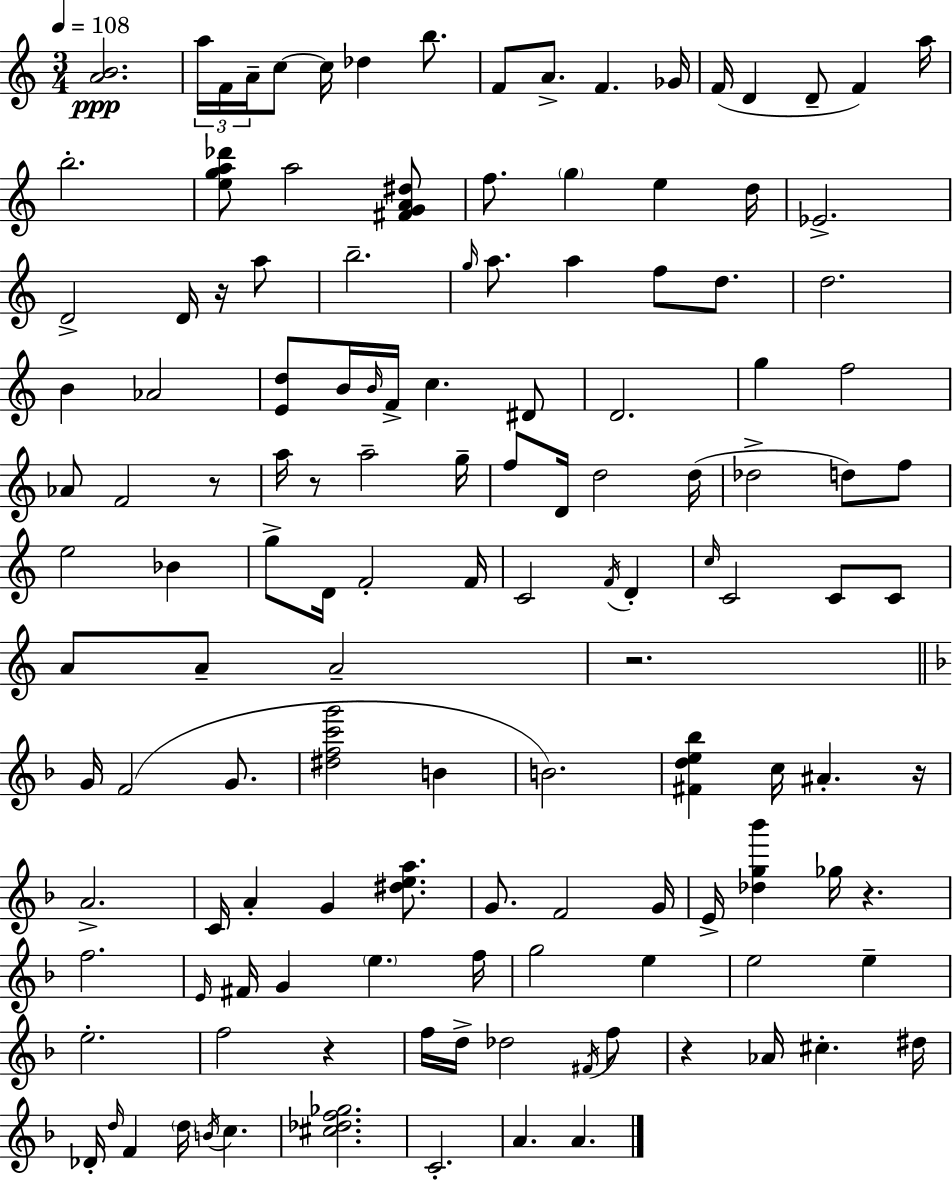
[A4,B4]/h. 3(A5/s F4/s A4/s) C5/e C5/s Db5/q B5/e. F4/e A4/e. F4/q. Gb4/s F4/s D4/q D4/e F4/q A5/s B5/h. [E5,G5,A5,Db6]/e A5/h [F#4,G4,A4,D#5]/e F5/e. G5/q E5/q D5/s Eb4/h. D4/h D4/s R/s A5/e B5/h. {G5/s} A5/e. A5/q F5/e D5/e. D5/h. B4/q Ab4/h [E4,D5]/e B4/s {B4/s} F4/s C5/q. D#4/e D4/h. G5/q F5/h Ab4/e F4/h R/e A5/s R/e A5/h G5/s F5/e D4/s D5/h D5/s Db5/h D5/e F5/e E5/h Bb4/q G5/e D4/s F4/h F4/s C4/h {F4/s} D4/q {C5/s} C4/h C4/e C4/e A4/e A4/e A4/h R/h. G4/s F4/h G4/e. [D#5,F5,C6,G6]/h B4/q B4/h. [F#4,D5,E5,Bb5]/q C5/s A#4/q. R/s A4/h. C4/s A4/q G4/q [D#5,E5,A5]/e. G4/e. F4/h G4/s E4/s [Db5,G5,Bb6]/q Gb5/s R/q. F5/h. {E4/s} F#4/s G4/q E5/q. F5/s G5/h E5/q E5/h E5/q E5/h. F5/h R/q F5/s D5/s Db5/h {F#4/s} F5/e R/q Ab4/s C#5/q. D#5/s Db4/s {D5/s} F4/q D5/s {B4/s} C5/q. [C#5,Db5,F5,Gb5]/h. C4/h. A4/q. A4/q.